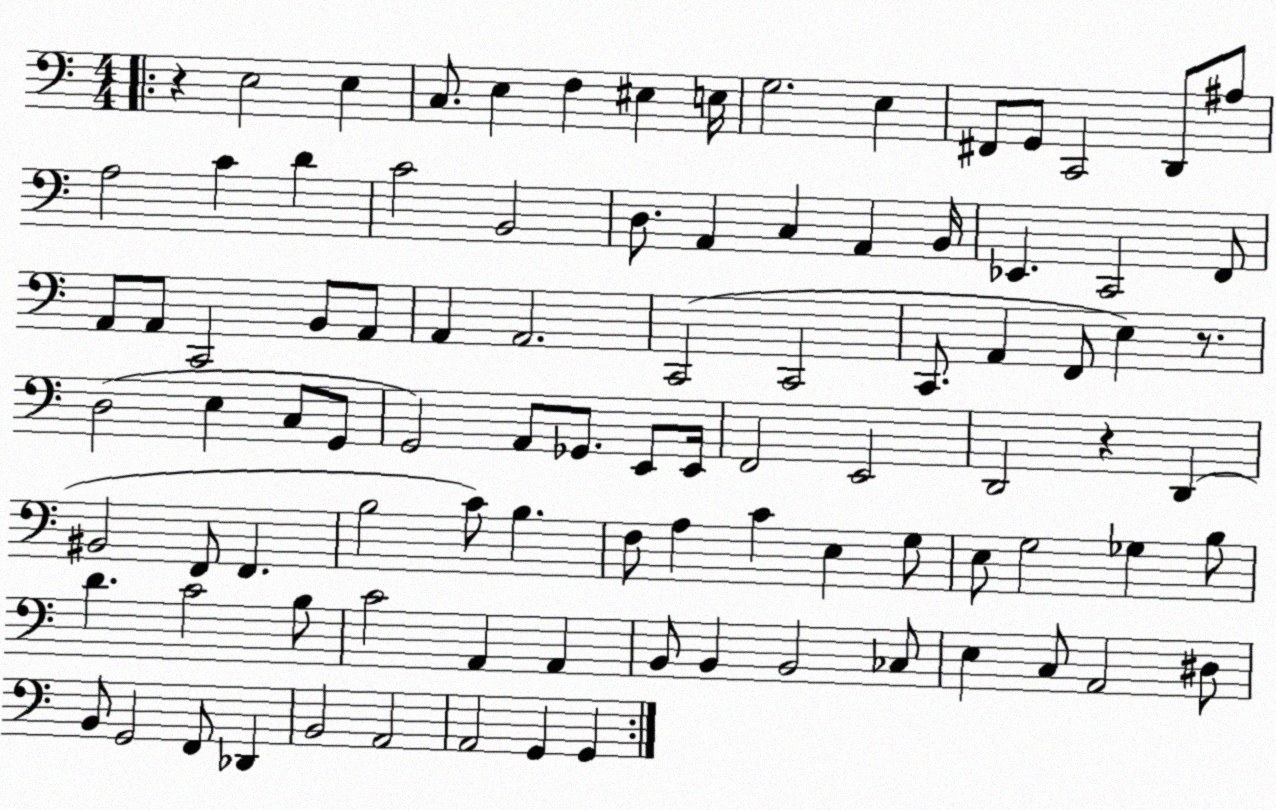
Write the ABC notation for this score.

X:1
T:
M:4/4
L:1/8
K:C clef=bass
|: z2 E,4 E,2 | C,3/2 E,2 F,2 ^E,2 =E,/2 | G,6 E,2 | ^F,, G,, C,,4 D,, ^A, |
A,4 C2 D2 | C4 B,,4 | D,3/2 A,,2 C,2 A,,2 B,,/2 | _E,,3 C,,4 F,, |
A,, A,, C,,4 B,, A,, | A,,2 A,,6 | (C,,4 C,,4 | C,,3/2 A,,2 F,, E,2) z3/2 |
(D,4 E,2 C, G,, | G,,4) A,, _G,,3/2 E,, E,,/2 | F,,4 E,,4 | D,,4 z2 (D,,2 |
^B,,4 F,, F,,3 | B,4 C) B,3 | F, A,2 C2 E,2 G, | E, G,4 _G,2 B, |
D3 C4 B, | C4 A,,2 A,,2 | B,, B,,2 B,,4 _C, | E,2 C, A,,4 ^D, |
B,, G,,4 F,, _D,,2 | B,,4 A,,4 | A,,4 G,,2 G,,2 :|